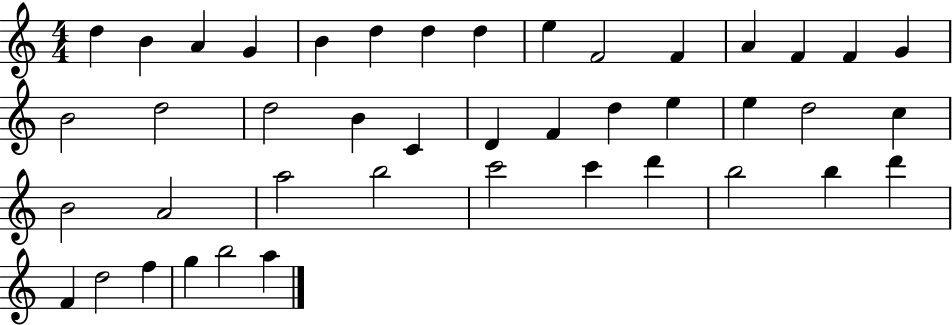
X:1
T:
M:4/4
L:1/8
K:C
d2 B2 A2 G2 | B2 d2 d2 d2 | e2 F4 F2 | A2 F2 F2 G2 |
B4 d4 | d4 B2 C2 | D2 F2 d2 e2 | e2 d4 c2 |
B4 A4 | a4 b4 | c'4 c'2 d'2 | b4 b2 d'2 |
F2 d4 f2 | g2 b4 a2 |]